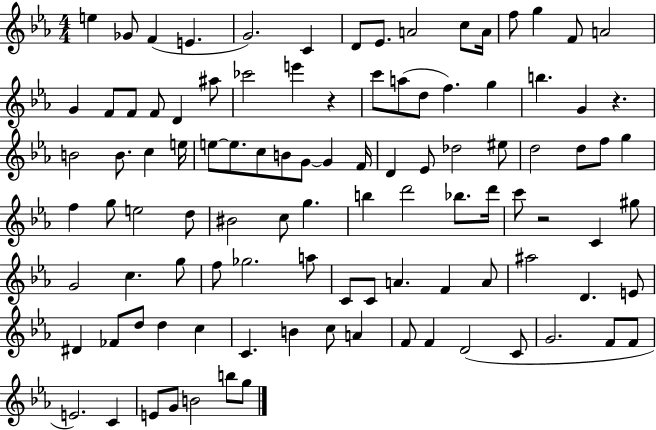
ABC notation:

X:1
T:
M:4/4
L:1/8
K:Eb
=e2 _G (F2 =E3 | G6) C2 | D E3/2 =A4 c =A/2 | f g2 F =A4 |
G2 F F F D2 ^a | _c'4 =e'2 z2 | c' (=a d f3) g2 | =b3 G2 z3 |
=B4 =B3/2 c2 =e/2 | =e- =e3/2 c =B G- G2 F/2 | D2 E _d4 ^e | d4 d f g2 |
f2 g =e4 d | ^B4 c g3 | =b2 d'4 _b3/2 d'/2 | c' z4 C2 ^g |
G4 c3 g | f _g6 =a | C C =A3 F2 =A | ^a4 D3 =E |
^D2 _F =d =d2 c2 | C3 =B2 c =A2 | F F2 (D4 C | G6 F F |
=E6) C2 | =E G =B4 =b g |]